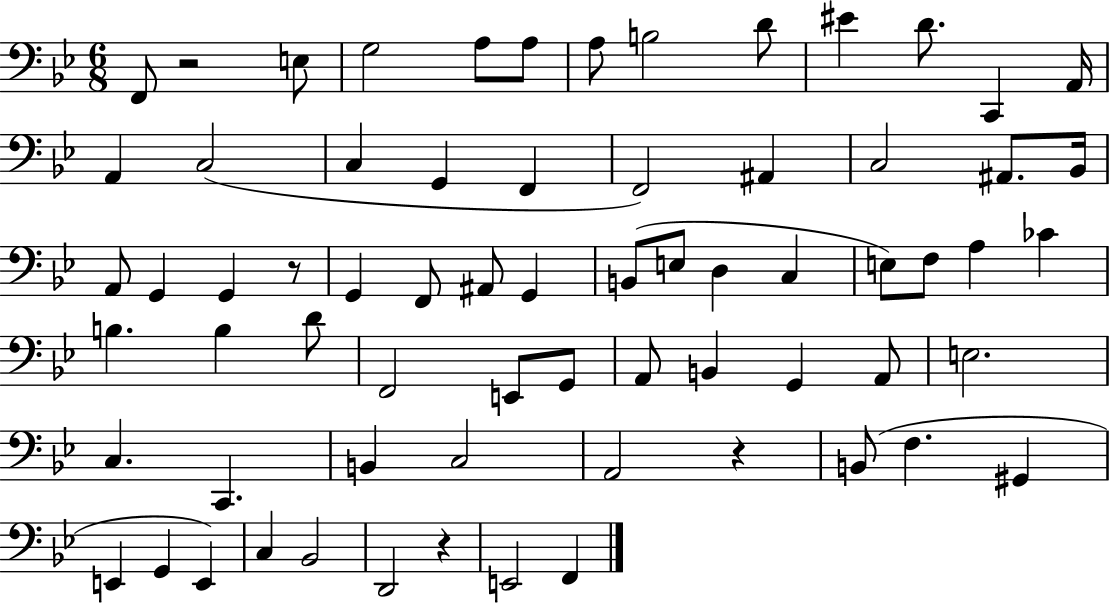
F2/e R/h E3/e G3/h A3/e A3/e A3/e B3/h D4/e E#4/q D4/e. C2/q A2/s A2/q C3/h C3/q G2/q F2/q F2/h A#2/q C3/h A#2/e. Bb2/s A2/e G2/q G2/q R/e G2/q F2/e A#2/e G2/q B2/e E3/e D3/q C3/q E3/e F3/e A3/q Cb4/q B3/q. B3/q D4/e F2/h E2/e G2/e A2/e B2/q G2/q A2/e E3/h. C3/q. C2/q. B2/q C3/h A2/h R/q B2/e F3/q. G#2/q E2/q G2/q E2/q C3/q Bb2/h D2/h R/q E2/h F2/q